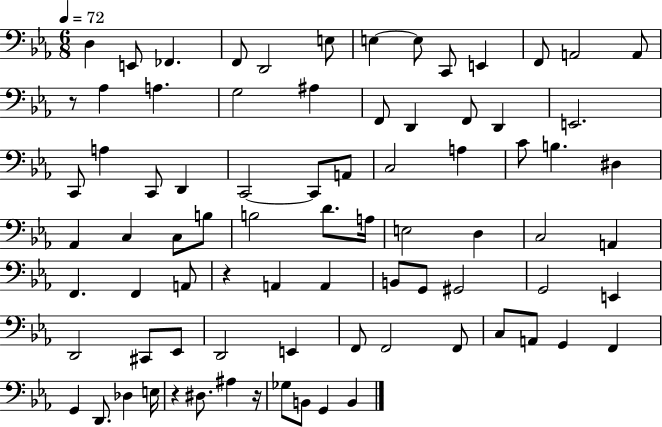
{
  \clef bass
  \numericTimeSignature
  \time 6/8
  \key ees \major
  \tempo 4 = 72
  d4 e,8 fes,4. | f,8 d,2 e8 | e4~ e8 c,8 e,4 | f,8 a,2 a,8 | \break r8 aes4 a4. | g2 ais4 | f,8 d,4 f,8 d,4 | e,2. | \break c,8 a4 c,8 d,4 | c,2~ c,8 a,8 | c2 a4 | c'8 b4. dis4 | \break aes,4 c4 c8 b8 | b2 d'8. a16 | e2 d4 | c2 a,4 | \break f,4. f,4 a,8 | r4 a,4 a,4 | b,8 g,8 gis,2 | g,2 e,4 | \break d,2 cis,8 ees,8 | d,2 e,4 | f,8 f,2 f,8 | c8 a,8 g,4 f,4 | \break g,4 d,8. des4 e16 | r4 dis8. ais4 r16 | ges8 b,8 g,4 b,4 | \bar "|."
}